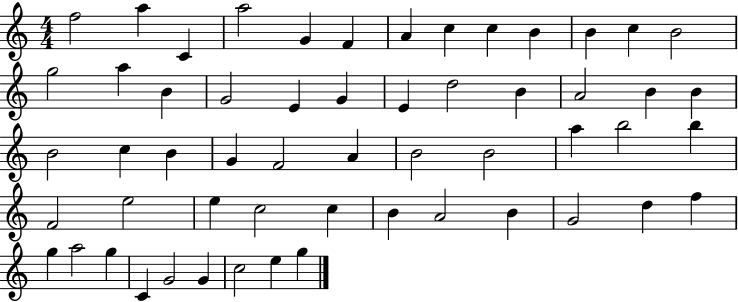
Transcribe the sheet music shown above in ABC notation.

X:1
T:
M:4/4
L:1/8
K:C
f4 a2 C2 | a4 G2 F2 | A2 c2 c2 B2 | B2 c2 B4 |
g4 a2 B2 | G4 E2 G2 | E2 d4 B2 | A4 B2 B2 |
B4 c2 B2 | G2 F4 A2 | B4 B4 | a2 b4 b2 |
F4 e4 | e2 c4 c2 | B2 A4 B2 | G4 d2 f2 |
g2 a4 g2 | C2 G4 G2 | c4 e2 g2 |]